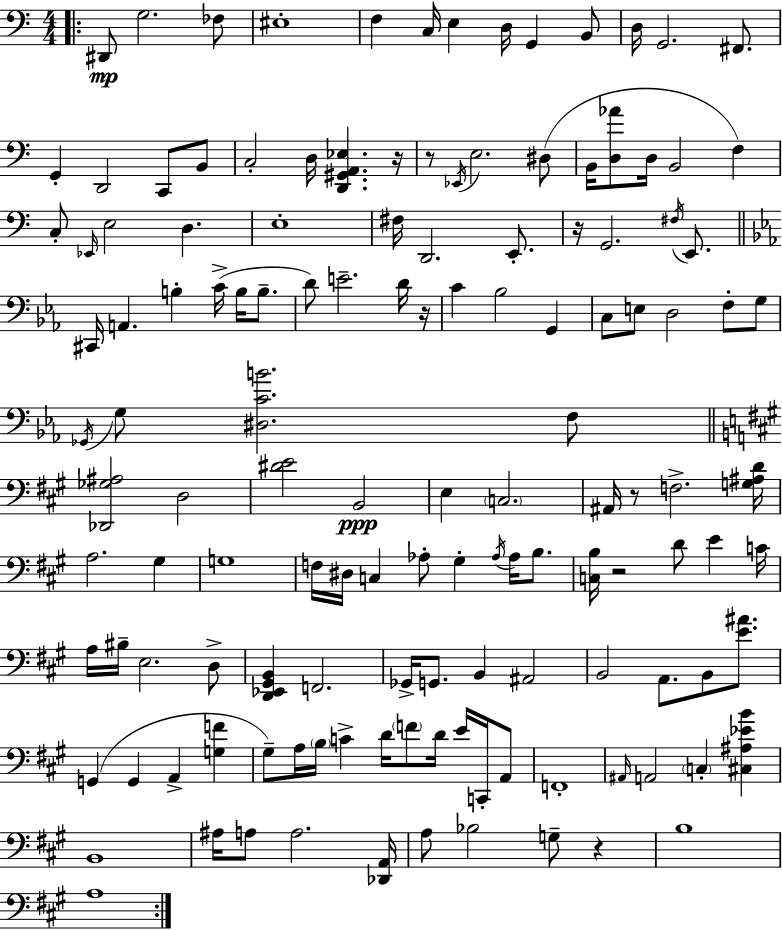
{
  \clef bass
  \numericTimeSignature
  \time 4/4
  \key a \minor
  \repeat volta 2 { \bar ".|:" dis,8\mp g2. fes8 | eis1-. | f4 c16 e4 d16 g,4 b,8 | d16 g,2. fis,8. | \break g,4-. d,2 c,8 b,8 | c2-. d16 <d, gis, a, ees>4. r16 | r8 \acciaccatura { ees,16 } e2. dis8( | b,16 <d aes'>8 d16 b,2 f4) | \break c8-. \grace { ees,16 } e2 d4. | e1-. | fis16 d,2. e,8.-. | r16 g,2. \acciaccatura { fis16 } e,8. | \break \bar "||" \break \key c \minor cis,16 a,4. b4-. c'16->( b16 b8.-- | d'8) e'2.-- d'16 r16 | c'4 bes2 g,4 | c8 e8 d2 f8-. g8 | \break \acciaccatura { ges,16 } g8 <dis c' b'>2. f8 | \bar "||" \break \key a \major <des, ges ais>2 d2 | <dis' e'>2 b,2\ppp | e4 \parenthesize c2. | ais,16 r8 f2.-> <g ais d'>16 | \break a2. gis4 | g1 | f16 dis16 c4 aes8-. gis4-. \acciaccatura { aes16 } aes16 b8. | <c b>16 r2 d'8 e'4 c'16 | \break a16 bis16-- e2. d8-> | <d, ees, gis, b,>4 f,2. | ges,16-> g,8. b,4 ais,2 | b,2 a,8. b,8 <e' ais'>8. | \break g,4( g,4 a,4-> <g f'>4 | gis8--) a16 \parenthesize b16 c'4-> d'16 \parenthesize f'8 d'16 e'16 c,16-. a,8 | f,1-. | \grace { ais,16 } a,2 \parenthesize c4-. <cis ais ees' b'>4 | \break b,1 | ais16 a8 a2. <des, a,>16 | a8 bes2 g8-- r4 | b1 | \break a1 | }
}